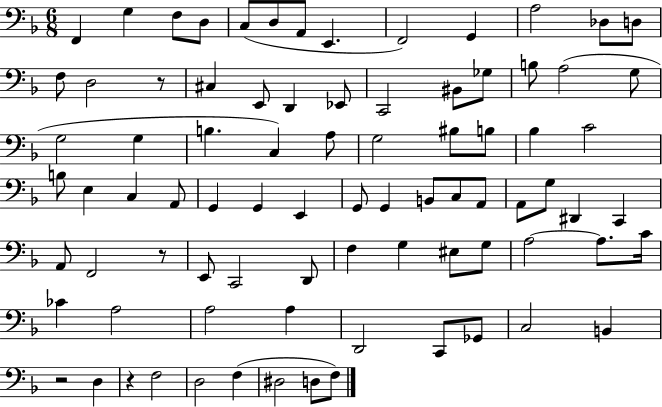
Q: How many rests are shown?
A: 4